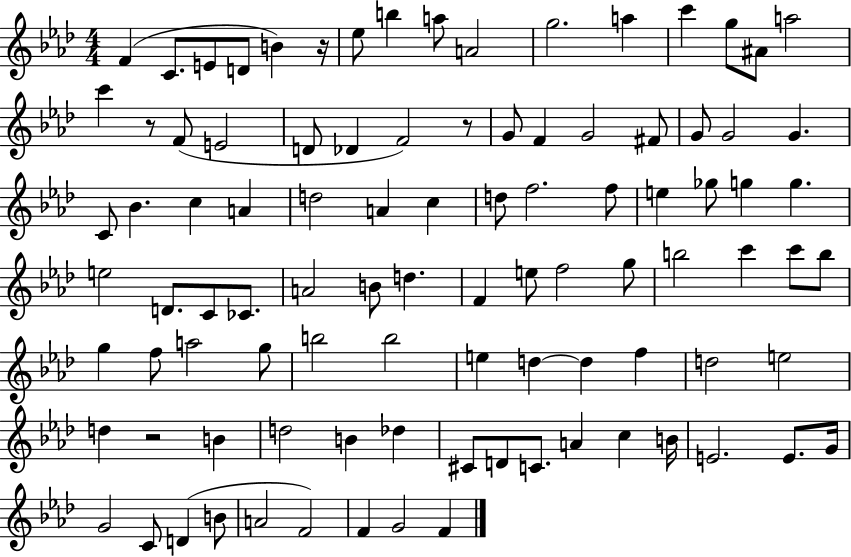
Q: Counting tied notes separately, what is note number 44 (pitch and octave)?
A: D4